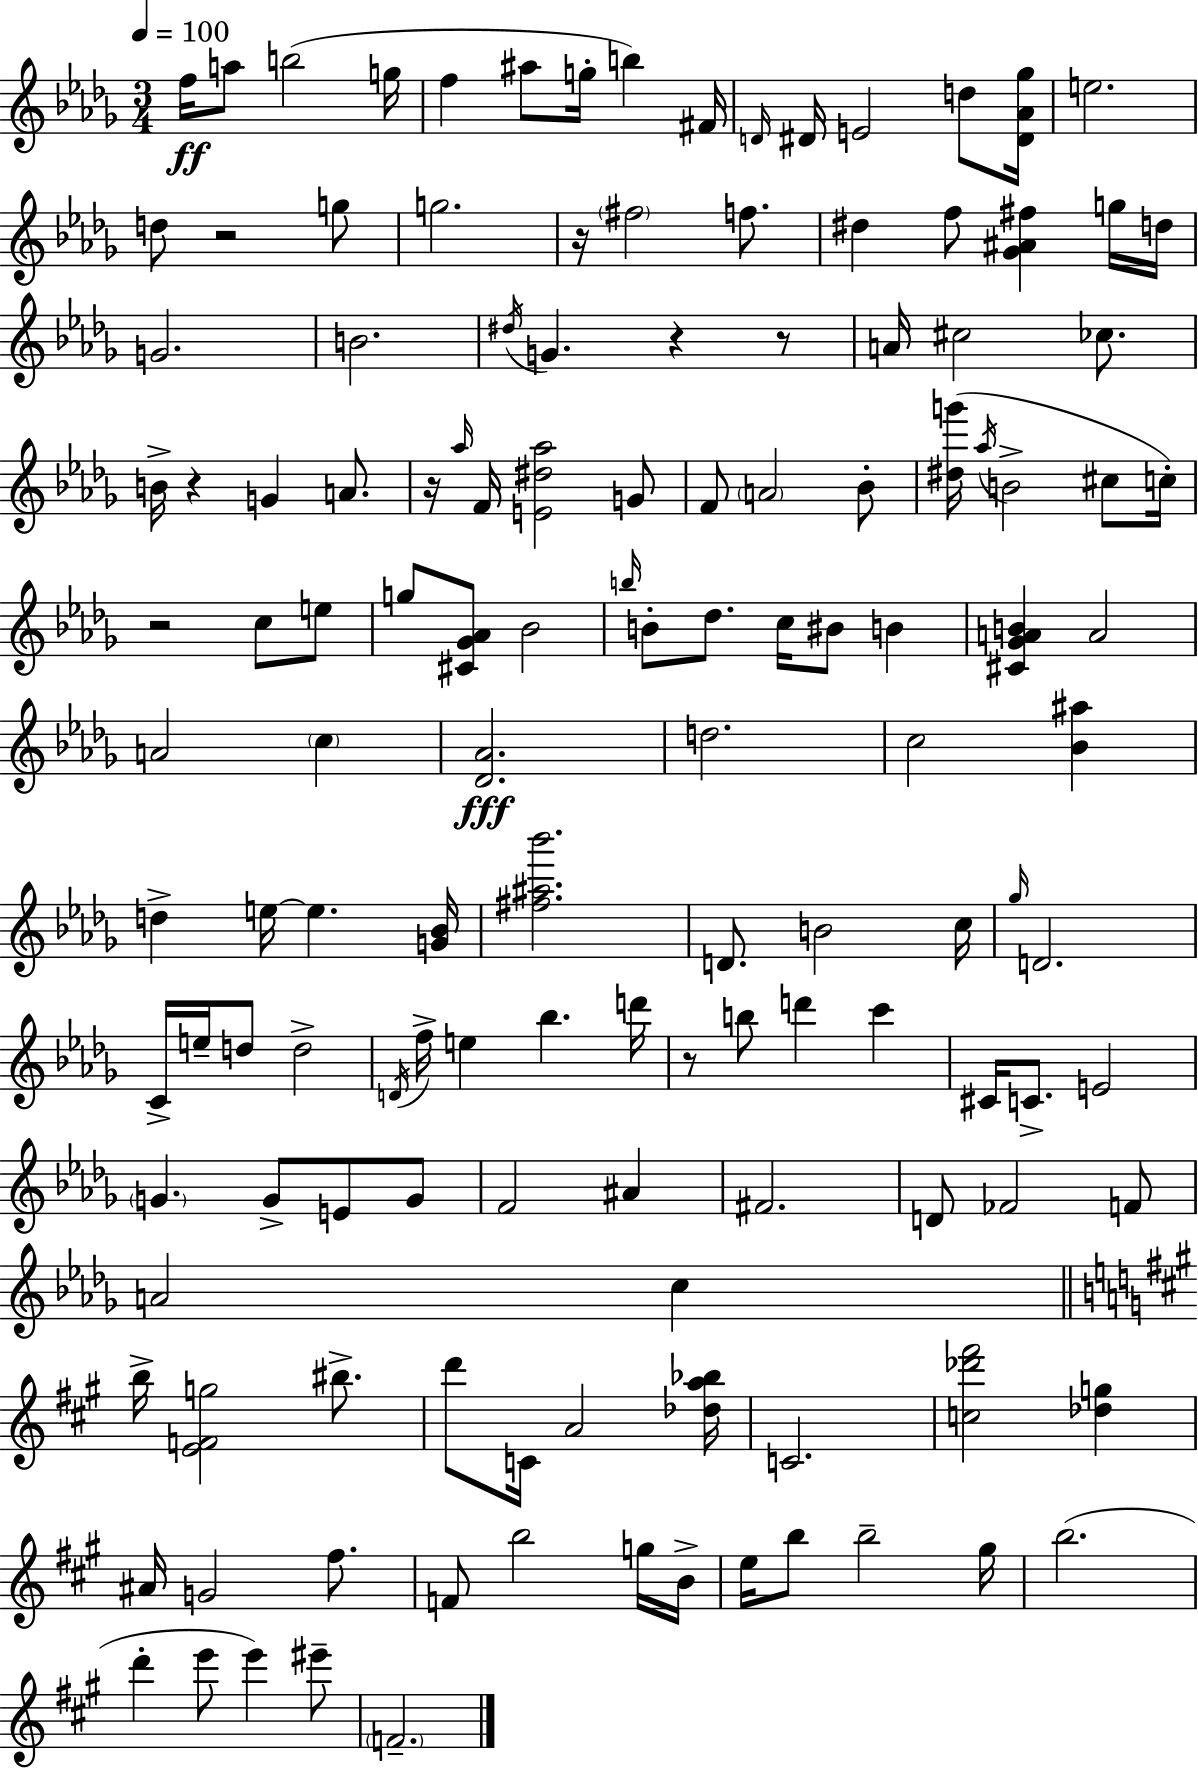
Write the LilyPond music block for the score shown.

{
  \clef treble
  \numericTimeSignature
  \time 3/4
  \key bes \minor
  \tempo 4 = 100
  f''16\ff a''8 b''2( g''16 | f''4 ais''8 g''16-. b''4) fis'16 | \grace { d'16 } dis'16 e'2 d''8 <dis' aes' ges''>16 | e''2. | \break d''8 r2 g''8 | g''2. | r16 \parenthesize fis''2 f''8. | dis''4 f''8 <ges' ais' fis''>4 g''16 d''16 | \break g'2. | b'2. | \acciaccatura { dis''16 } g'4. r4 r8 | a'16 cis''2 ces''8. | \break b'16-> r4 g'4 a'8. | r16 \grace { aes''16 } f'16 <e' dis'' aes''>2 g'8 | f'8 \parenthesize a'2 bes'8-. | <dis'' g'''>16( \acciaccatura { aes''16 } b'2-> cis''8 c''16-.) | \break r2 c''8 e''8 | g''8 <cis' ges' aes'>8 bes'2 | \grace { b''16 } b'8-. des''8. c''16 bis'8 b'4 | <cis' ges' a' b'>4 a'2 | \break a'2 \parenthesize c''4 | <des' aes'>2.\fff | d''2. | c''2 <bes' ais''>4 | \break d''4-> e''16~ e''4. <g' bes'>16 | <fis'' ais'' bes'''>2. | d'8. b'2 c''16 | \grace { ges''16 } d'2. | \break c'16-> e''16-- d''8 d''2-> | \acciaccatura { d'16 } f''16-> e''4 bes''4. d'''16 | r8 b''8 d'''4 c'''4 | cis'16 c'8.-> e'2 | \break \parenthesize g'4. g'8-> e'8 g'8 | f'2 ais'4 | fis'2. | d'8 fes'2 f'8 | \break a'2 c''4 | \bar "||" \break \key a \major b''16-> <e' f' g''>2 bis''8.-> | d'''8 c'16 a'2 <des'' a'' bes''>16 | c'2. | <c'' des''' fis'''>2 <des'' g''>4 | \break ais'16 g'2 fis''8. | f'8 b''2 g''16 b'16-> | e''16 b''8 b''2-- gis''16 | b''2.( | \break d'''4-. e'''8 e'''4) eis'''8-- | \parenthesize f'2.-- | \bar "|."
}